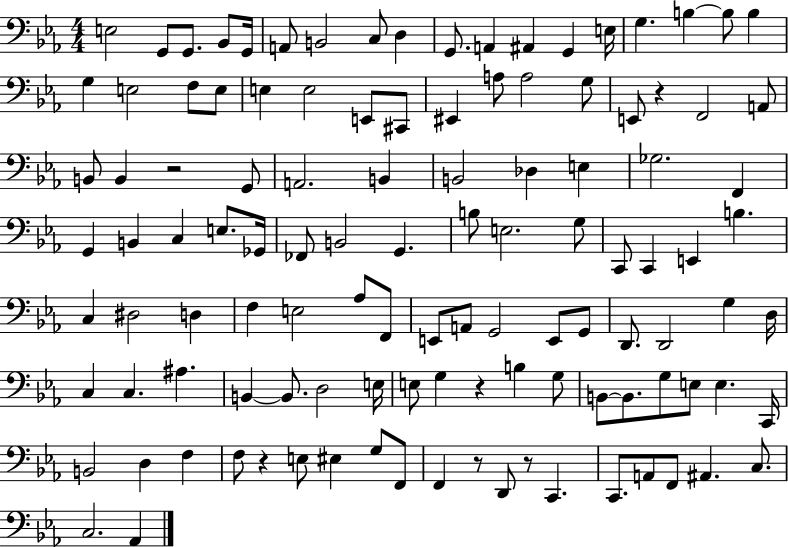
{
  \clef bass
  \numericTimeSignature
  \time 4/4
  \key ees \major
  e2 g,8 g,8. bes,8 g,16 | a,8 b,2 c8 d4 | g,8. a,4 ais,4 g,4 e16 | g4. b4~ b8 b4 | \break g4 e2 f8 e8 | e4 e2 e,8 cis,8 | eis,4 a8 a2 g8 | e,8 r4 f,2 a,8 | \break b,8 b,4 r2 g,8 | a,2. b,4 | b,2 des4 e4 | ges2. f,4 | \break g,4 b,4 c4 e8. ges,16 | fes,8 b,2 g,4. | b8 e2. g8 | c,8 c,4 e,4 b4. | \break c4 dis2 d4 | f4 e2 aes8 f,8 | e,8 a,8 g,2 e,8 g,8 | d,8. d,2 g4 d16 | \break c4 c4. ais4. | b,4~ b,8. d2 e16 | e8 g4 r4 b4 g8 | b,8~ b,8. g8 e8 e4. c,16 | \break b,2 d4 f4 | f8 r4 e8 eis4 g8 f,8 | f,4 r8 d,8 r8 c,4. | c,8. a,8 f,8 ais,4. c8. | \break c2. aes,4 | \bar "|."
}